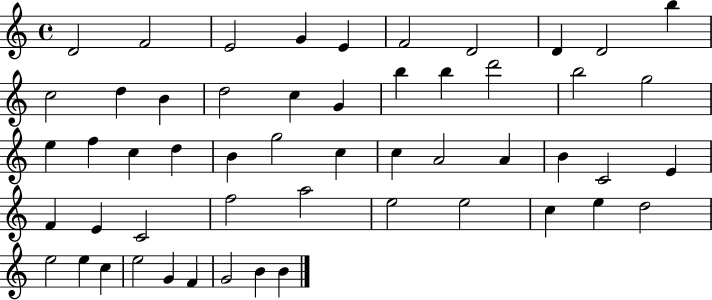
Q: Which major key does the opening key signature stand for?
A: C major